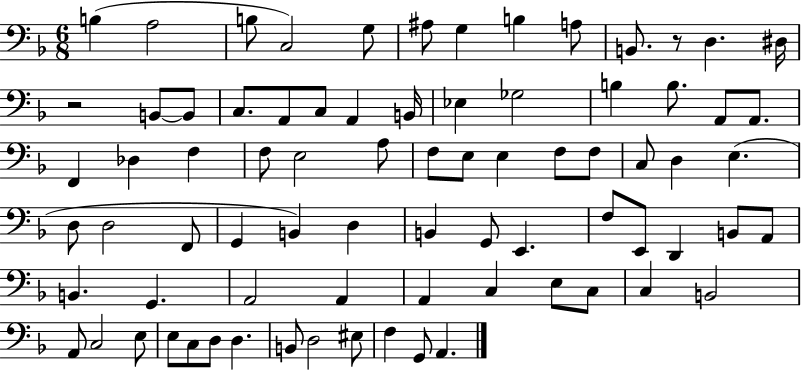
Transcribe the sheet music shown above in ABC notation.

X:1
T:
M:6/8
L:1/8
K:F clef=bass
(=B,2 A,4 | =B, C,4) G, | ^A, G,2 =B,2 =A, | =B,,3/2 z D,3 ^D,/2 |
z4 =B,,- =B,, | C,3/2 A,, C, A,,2 =B,,/2 | _E,2 _G,4 | =B,2 =B,3/2 A,, A,,3/2 |
F,,2 _D,2 F,2 | F, E,4 A, | F, E, E,2 F, F, | C, D,2 (E,3 |
D, D,4 F,, | G,,2 =B,,2) D,2 | =B,,2 G,, E,,3 | F, E,, D,,2 =B,, A,, |
=B,,3 G,,3 | A,,4 A,,2 | A,,2 C,2 E, C, | C,2 =B,,4 |
A,, C,4 E, | E, C, D, D,3 | =B,, D,4 ^E, | F,2 G,, A,,3 |]